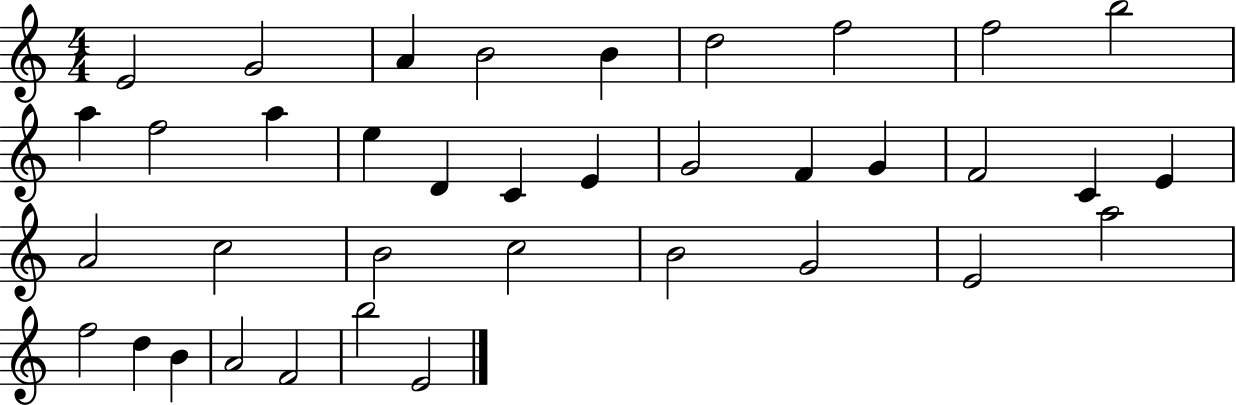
E4/h G4/h A4/q B4/h B4/q D5/h F5/h F5/h B5/h A5/q F5/h A5/q E5/q D4/q C4/q E4/q G4/h F4/q G4/q F4/h C4/q E4/q A4/h C5/h B4/h C5/h B4/h G4/h E4/h A5/h F5/h D5/q B4/q A4/h F4/h B5/h E4/h